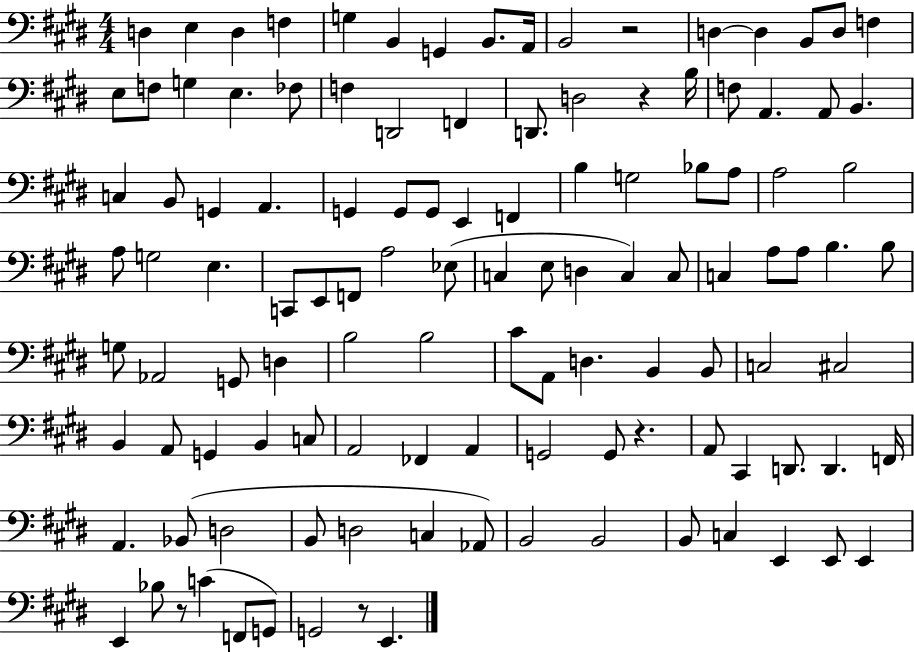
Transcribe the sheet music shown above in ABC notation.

X:1
T:
M:4/4
L:1/8
K:E clef=bass
=D,2 E,2 =D,2 =F,2 | =G,2 B,,2 =G,,2 B,,3/2 A,,/2 | B,,4 z4 | =D,2- =D,2 B,, =D, =F,2 |
E, =F, =G,2 E,3 _F, | =F,2 =D,,4 =F,,2 | =D,,3/2 =D,4 z2 B,/2 | =F, A,,3 A,, B,,3 |
=C,2 B,, =G,,2 A,,3 | =G,,2 =G,, =G,, E,,2 =F,,2 | B,2 =G,4 _B, A, | A,4 B,4 |
A, =G,4 E,3 | =C,, E,, =F,, A,4 (_E, | =C,2 E, =D,2 =C,2) =C, | =C,2 A, A, B,3 B, |
=G, _A,,4 =G,, =D,2 | B,4 B,4 | C A,, =D,3 B,,2 B,, | =C,4 ^C,4 |
B,,2 A,, =G,,2 B,,2 =C, | A,,4 _F,,2 A,,2 | =G,,4 =G,, z3 | A,, C,,2 =D,,3/2 =D,,3 =F,,/2 |
A,,3 (_B,, =D,4 | B,, =D,4 =C,2 _A,,) | B,,4 B,,4 | B,, =C,2 E,,2 E,, E,,2 |
E,,2 _B, z (=C2 =F,, =G,,) | =G,,4 z E,,3 |]